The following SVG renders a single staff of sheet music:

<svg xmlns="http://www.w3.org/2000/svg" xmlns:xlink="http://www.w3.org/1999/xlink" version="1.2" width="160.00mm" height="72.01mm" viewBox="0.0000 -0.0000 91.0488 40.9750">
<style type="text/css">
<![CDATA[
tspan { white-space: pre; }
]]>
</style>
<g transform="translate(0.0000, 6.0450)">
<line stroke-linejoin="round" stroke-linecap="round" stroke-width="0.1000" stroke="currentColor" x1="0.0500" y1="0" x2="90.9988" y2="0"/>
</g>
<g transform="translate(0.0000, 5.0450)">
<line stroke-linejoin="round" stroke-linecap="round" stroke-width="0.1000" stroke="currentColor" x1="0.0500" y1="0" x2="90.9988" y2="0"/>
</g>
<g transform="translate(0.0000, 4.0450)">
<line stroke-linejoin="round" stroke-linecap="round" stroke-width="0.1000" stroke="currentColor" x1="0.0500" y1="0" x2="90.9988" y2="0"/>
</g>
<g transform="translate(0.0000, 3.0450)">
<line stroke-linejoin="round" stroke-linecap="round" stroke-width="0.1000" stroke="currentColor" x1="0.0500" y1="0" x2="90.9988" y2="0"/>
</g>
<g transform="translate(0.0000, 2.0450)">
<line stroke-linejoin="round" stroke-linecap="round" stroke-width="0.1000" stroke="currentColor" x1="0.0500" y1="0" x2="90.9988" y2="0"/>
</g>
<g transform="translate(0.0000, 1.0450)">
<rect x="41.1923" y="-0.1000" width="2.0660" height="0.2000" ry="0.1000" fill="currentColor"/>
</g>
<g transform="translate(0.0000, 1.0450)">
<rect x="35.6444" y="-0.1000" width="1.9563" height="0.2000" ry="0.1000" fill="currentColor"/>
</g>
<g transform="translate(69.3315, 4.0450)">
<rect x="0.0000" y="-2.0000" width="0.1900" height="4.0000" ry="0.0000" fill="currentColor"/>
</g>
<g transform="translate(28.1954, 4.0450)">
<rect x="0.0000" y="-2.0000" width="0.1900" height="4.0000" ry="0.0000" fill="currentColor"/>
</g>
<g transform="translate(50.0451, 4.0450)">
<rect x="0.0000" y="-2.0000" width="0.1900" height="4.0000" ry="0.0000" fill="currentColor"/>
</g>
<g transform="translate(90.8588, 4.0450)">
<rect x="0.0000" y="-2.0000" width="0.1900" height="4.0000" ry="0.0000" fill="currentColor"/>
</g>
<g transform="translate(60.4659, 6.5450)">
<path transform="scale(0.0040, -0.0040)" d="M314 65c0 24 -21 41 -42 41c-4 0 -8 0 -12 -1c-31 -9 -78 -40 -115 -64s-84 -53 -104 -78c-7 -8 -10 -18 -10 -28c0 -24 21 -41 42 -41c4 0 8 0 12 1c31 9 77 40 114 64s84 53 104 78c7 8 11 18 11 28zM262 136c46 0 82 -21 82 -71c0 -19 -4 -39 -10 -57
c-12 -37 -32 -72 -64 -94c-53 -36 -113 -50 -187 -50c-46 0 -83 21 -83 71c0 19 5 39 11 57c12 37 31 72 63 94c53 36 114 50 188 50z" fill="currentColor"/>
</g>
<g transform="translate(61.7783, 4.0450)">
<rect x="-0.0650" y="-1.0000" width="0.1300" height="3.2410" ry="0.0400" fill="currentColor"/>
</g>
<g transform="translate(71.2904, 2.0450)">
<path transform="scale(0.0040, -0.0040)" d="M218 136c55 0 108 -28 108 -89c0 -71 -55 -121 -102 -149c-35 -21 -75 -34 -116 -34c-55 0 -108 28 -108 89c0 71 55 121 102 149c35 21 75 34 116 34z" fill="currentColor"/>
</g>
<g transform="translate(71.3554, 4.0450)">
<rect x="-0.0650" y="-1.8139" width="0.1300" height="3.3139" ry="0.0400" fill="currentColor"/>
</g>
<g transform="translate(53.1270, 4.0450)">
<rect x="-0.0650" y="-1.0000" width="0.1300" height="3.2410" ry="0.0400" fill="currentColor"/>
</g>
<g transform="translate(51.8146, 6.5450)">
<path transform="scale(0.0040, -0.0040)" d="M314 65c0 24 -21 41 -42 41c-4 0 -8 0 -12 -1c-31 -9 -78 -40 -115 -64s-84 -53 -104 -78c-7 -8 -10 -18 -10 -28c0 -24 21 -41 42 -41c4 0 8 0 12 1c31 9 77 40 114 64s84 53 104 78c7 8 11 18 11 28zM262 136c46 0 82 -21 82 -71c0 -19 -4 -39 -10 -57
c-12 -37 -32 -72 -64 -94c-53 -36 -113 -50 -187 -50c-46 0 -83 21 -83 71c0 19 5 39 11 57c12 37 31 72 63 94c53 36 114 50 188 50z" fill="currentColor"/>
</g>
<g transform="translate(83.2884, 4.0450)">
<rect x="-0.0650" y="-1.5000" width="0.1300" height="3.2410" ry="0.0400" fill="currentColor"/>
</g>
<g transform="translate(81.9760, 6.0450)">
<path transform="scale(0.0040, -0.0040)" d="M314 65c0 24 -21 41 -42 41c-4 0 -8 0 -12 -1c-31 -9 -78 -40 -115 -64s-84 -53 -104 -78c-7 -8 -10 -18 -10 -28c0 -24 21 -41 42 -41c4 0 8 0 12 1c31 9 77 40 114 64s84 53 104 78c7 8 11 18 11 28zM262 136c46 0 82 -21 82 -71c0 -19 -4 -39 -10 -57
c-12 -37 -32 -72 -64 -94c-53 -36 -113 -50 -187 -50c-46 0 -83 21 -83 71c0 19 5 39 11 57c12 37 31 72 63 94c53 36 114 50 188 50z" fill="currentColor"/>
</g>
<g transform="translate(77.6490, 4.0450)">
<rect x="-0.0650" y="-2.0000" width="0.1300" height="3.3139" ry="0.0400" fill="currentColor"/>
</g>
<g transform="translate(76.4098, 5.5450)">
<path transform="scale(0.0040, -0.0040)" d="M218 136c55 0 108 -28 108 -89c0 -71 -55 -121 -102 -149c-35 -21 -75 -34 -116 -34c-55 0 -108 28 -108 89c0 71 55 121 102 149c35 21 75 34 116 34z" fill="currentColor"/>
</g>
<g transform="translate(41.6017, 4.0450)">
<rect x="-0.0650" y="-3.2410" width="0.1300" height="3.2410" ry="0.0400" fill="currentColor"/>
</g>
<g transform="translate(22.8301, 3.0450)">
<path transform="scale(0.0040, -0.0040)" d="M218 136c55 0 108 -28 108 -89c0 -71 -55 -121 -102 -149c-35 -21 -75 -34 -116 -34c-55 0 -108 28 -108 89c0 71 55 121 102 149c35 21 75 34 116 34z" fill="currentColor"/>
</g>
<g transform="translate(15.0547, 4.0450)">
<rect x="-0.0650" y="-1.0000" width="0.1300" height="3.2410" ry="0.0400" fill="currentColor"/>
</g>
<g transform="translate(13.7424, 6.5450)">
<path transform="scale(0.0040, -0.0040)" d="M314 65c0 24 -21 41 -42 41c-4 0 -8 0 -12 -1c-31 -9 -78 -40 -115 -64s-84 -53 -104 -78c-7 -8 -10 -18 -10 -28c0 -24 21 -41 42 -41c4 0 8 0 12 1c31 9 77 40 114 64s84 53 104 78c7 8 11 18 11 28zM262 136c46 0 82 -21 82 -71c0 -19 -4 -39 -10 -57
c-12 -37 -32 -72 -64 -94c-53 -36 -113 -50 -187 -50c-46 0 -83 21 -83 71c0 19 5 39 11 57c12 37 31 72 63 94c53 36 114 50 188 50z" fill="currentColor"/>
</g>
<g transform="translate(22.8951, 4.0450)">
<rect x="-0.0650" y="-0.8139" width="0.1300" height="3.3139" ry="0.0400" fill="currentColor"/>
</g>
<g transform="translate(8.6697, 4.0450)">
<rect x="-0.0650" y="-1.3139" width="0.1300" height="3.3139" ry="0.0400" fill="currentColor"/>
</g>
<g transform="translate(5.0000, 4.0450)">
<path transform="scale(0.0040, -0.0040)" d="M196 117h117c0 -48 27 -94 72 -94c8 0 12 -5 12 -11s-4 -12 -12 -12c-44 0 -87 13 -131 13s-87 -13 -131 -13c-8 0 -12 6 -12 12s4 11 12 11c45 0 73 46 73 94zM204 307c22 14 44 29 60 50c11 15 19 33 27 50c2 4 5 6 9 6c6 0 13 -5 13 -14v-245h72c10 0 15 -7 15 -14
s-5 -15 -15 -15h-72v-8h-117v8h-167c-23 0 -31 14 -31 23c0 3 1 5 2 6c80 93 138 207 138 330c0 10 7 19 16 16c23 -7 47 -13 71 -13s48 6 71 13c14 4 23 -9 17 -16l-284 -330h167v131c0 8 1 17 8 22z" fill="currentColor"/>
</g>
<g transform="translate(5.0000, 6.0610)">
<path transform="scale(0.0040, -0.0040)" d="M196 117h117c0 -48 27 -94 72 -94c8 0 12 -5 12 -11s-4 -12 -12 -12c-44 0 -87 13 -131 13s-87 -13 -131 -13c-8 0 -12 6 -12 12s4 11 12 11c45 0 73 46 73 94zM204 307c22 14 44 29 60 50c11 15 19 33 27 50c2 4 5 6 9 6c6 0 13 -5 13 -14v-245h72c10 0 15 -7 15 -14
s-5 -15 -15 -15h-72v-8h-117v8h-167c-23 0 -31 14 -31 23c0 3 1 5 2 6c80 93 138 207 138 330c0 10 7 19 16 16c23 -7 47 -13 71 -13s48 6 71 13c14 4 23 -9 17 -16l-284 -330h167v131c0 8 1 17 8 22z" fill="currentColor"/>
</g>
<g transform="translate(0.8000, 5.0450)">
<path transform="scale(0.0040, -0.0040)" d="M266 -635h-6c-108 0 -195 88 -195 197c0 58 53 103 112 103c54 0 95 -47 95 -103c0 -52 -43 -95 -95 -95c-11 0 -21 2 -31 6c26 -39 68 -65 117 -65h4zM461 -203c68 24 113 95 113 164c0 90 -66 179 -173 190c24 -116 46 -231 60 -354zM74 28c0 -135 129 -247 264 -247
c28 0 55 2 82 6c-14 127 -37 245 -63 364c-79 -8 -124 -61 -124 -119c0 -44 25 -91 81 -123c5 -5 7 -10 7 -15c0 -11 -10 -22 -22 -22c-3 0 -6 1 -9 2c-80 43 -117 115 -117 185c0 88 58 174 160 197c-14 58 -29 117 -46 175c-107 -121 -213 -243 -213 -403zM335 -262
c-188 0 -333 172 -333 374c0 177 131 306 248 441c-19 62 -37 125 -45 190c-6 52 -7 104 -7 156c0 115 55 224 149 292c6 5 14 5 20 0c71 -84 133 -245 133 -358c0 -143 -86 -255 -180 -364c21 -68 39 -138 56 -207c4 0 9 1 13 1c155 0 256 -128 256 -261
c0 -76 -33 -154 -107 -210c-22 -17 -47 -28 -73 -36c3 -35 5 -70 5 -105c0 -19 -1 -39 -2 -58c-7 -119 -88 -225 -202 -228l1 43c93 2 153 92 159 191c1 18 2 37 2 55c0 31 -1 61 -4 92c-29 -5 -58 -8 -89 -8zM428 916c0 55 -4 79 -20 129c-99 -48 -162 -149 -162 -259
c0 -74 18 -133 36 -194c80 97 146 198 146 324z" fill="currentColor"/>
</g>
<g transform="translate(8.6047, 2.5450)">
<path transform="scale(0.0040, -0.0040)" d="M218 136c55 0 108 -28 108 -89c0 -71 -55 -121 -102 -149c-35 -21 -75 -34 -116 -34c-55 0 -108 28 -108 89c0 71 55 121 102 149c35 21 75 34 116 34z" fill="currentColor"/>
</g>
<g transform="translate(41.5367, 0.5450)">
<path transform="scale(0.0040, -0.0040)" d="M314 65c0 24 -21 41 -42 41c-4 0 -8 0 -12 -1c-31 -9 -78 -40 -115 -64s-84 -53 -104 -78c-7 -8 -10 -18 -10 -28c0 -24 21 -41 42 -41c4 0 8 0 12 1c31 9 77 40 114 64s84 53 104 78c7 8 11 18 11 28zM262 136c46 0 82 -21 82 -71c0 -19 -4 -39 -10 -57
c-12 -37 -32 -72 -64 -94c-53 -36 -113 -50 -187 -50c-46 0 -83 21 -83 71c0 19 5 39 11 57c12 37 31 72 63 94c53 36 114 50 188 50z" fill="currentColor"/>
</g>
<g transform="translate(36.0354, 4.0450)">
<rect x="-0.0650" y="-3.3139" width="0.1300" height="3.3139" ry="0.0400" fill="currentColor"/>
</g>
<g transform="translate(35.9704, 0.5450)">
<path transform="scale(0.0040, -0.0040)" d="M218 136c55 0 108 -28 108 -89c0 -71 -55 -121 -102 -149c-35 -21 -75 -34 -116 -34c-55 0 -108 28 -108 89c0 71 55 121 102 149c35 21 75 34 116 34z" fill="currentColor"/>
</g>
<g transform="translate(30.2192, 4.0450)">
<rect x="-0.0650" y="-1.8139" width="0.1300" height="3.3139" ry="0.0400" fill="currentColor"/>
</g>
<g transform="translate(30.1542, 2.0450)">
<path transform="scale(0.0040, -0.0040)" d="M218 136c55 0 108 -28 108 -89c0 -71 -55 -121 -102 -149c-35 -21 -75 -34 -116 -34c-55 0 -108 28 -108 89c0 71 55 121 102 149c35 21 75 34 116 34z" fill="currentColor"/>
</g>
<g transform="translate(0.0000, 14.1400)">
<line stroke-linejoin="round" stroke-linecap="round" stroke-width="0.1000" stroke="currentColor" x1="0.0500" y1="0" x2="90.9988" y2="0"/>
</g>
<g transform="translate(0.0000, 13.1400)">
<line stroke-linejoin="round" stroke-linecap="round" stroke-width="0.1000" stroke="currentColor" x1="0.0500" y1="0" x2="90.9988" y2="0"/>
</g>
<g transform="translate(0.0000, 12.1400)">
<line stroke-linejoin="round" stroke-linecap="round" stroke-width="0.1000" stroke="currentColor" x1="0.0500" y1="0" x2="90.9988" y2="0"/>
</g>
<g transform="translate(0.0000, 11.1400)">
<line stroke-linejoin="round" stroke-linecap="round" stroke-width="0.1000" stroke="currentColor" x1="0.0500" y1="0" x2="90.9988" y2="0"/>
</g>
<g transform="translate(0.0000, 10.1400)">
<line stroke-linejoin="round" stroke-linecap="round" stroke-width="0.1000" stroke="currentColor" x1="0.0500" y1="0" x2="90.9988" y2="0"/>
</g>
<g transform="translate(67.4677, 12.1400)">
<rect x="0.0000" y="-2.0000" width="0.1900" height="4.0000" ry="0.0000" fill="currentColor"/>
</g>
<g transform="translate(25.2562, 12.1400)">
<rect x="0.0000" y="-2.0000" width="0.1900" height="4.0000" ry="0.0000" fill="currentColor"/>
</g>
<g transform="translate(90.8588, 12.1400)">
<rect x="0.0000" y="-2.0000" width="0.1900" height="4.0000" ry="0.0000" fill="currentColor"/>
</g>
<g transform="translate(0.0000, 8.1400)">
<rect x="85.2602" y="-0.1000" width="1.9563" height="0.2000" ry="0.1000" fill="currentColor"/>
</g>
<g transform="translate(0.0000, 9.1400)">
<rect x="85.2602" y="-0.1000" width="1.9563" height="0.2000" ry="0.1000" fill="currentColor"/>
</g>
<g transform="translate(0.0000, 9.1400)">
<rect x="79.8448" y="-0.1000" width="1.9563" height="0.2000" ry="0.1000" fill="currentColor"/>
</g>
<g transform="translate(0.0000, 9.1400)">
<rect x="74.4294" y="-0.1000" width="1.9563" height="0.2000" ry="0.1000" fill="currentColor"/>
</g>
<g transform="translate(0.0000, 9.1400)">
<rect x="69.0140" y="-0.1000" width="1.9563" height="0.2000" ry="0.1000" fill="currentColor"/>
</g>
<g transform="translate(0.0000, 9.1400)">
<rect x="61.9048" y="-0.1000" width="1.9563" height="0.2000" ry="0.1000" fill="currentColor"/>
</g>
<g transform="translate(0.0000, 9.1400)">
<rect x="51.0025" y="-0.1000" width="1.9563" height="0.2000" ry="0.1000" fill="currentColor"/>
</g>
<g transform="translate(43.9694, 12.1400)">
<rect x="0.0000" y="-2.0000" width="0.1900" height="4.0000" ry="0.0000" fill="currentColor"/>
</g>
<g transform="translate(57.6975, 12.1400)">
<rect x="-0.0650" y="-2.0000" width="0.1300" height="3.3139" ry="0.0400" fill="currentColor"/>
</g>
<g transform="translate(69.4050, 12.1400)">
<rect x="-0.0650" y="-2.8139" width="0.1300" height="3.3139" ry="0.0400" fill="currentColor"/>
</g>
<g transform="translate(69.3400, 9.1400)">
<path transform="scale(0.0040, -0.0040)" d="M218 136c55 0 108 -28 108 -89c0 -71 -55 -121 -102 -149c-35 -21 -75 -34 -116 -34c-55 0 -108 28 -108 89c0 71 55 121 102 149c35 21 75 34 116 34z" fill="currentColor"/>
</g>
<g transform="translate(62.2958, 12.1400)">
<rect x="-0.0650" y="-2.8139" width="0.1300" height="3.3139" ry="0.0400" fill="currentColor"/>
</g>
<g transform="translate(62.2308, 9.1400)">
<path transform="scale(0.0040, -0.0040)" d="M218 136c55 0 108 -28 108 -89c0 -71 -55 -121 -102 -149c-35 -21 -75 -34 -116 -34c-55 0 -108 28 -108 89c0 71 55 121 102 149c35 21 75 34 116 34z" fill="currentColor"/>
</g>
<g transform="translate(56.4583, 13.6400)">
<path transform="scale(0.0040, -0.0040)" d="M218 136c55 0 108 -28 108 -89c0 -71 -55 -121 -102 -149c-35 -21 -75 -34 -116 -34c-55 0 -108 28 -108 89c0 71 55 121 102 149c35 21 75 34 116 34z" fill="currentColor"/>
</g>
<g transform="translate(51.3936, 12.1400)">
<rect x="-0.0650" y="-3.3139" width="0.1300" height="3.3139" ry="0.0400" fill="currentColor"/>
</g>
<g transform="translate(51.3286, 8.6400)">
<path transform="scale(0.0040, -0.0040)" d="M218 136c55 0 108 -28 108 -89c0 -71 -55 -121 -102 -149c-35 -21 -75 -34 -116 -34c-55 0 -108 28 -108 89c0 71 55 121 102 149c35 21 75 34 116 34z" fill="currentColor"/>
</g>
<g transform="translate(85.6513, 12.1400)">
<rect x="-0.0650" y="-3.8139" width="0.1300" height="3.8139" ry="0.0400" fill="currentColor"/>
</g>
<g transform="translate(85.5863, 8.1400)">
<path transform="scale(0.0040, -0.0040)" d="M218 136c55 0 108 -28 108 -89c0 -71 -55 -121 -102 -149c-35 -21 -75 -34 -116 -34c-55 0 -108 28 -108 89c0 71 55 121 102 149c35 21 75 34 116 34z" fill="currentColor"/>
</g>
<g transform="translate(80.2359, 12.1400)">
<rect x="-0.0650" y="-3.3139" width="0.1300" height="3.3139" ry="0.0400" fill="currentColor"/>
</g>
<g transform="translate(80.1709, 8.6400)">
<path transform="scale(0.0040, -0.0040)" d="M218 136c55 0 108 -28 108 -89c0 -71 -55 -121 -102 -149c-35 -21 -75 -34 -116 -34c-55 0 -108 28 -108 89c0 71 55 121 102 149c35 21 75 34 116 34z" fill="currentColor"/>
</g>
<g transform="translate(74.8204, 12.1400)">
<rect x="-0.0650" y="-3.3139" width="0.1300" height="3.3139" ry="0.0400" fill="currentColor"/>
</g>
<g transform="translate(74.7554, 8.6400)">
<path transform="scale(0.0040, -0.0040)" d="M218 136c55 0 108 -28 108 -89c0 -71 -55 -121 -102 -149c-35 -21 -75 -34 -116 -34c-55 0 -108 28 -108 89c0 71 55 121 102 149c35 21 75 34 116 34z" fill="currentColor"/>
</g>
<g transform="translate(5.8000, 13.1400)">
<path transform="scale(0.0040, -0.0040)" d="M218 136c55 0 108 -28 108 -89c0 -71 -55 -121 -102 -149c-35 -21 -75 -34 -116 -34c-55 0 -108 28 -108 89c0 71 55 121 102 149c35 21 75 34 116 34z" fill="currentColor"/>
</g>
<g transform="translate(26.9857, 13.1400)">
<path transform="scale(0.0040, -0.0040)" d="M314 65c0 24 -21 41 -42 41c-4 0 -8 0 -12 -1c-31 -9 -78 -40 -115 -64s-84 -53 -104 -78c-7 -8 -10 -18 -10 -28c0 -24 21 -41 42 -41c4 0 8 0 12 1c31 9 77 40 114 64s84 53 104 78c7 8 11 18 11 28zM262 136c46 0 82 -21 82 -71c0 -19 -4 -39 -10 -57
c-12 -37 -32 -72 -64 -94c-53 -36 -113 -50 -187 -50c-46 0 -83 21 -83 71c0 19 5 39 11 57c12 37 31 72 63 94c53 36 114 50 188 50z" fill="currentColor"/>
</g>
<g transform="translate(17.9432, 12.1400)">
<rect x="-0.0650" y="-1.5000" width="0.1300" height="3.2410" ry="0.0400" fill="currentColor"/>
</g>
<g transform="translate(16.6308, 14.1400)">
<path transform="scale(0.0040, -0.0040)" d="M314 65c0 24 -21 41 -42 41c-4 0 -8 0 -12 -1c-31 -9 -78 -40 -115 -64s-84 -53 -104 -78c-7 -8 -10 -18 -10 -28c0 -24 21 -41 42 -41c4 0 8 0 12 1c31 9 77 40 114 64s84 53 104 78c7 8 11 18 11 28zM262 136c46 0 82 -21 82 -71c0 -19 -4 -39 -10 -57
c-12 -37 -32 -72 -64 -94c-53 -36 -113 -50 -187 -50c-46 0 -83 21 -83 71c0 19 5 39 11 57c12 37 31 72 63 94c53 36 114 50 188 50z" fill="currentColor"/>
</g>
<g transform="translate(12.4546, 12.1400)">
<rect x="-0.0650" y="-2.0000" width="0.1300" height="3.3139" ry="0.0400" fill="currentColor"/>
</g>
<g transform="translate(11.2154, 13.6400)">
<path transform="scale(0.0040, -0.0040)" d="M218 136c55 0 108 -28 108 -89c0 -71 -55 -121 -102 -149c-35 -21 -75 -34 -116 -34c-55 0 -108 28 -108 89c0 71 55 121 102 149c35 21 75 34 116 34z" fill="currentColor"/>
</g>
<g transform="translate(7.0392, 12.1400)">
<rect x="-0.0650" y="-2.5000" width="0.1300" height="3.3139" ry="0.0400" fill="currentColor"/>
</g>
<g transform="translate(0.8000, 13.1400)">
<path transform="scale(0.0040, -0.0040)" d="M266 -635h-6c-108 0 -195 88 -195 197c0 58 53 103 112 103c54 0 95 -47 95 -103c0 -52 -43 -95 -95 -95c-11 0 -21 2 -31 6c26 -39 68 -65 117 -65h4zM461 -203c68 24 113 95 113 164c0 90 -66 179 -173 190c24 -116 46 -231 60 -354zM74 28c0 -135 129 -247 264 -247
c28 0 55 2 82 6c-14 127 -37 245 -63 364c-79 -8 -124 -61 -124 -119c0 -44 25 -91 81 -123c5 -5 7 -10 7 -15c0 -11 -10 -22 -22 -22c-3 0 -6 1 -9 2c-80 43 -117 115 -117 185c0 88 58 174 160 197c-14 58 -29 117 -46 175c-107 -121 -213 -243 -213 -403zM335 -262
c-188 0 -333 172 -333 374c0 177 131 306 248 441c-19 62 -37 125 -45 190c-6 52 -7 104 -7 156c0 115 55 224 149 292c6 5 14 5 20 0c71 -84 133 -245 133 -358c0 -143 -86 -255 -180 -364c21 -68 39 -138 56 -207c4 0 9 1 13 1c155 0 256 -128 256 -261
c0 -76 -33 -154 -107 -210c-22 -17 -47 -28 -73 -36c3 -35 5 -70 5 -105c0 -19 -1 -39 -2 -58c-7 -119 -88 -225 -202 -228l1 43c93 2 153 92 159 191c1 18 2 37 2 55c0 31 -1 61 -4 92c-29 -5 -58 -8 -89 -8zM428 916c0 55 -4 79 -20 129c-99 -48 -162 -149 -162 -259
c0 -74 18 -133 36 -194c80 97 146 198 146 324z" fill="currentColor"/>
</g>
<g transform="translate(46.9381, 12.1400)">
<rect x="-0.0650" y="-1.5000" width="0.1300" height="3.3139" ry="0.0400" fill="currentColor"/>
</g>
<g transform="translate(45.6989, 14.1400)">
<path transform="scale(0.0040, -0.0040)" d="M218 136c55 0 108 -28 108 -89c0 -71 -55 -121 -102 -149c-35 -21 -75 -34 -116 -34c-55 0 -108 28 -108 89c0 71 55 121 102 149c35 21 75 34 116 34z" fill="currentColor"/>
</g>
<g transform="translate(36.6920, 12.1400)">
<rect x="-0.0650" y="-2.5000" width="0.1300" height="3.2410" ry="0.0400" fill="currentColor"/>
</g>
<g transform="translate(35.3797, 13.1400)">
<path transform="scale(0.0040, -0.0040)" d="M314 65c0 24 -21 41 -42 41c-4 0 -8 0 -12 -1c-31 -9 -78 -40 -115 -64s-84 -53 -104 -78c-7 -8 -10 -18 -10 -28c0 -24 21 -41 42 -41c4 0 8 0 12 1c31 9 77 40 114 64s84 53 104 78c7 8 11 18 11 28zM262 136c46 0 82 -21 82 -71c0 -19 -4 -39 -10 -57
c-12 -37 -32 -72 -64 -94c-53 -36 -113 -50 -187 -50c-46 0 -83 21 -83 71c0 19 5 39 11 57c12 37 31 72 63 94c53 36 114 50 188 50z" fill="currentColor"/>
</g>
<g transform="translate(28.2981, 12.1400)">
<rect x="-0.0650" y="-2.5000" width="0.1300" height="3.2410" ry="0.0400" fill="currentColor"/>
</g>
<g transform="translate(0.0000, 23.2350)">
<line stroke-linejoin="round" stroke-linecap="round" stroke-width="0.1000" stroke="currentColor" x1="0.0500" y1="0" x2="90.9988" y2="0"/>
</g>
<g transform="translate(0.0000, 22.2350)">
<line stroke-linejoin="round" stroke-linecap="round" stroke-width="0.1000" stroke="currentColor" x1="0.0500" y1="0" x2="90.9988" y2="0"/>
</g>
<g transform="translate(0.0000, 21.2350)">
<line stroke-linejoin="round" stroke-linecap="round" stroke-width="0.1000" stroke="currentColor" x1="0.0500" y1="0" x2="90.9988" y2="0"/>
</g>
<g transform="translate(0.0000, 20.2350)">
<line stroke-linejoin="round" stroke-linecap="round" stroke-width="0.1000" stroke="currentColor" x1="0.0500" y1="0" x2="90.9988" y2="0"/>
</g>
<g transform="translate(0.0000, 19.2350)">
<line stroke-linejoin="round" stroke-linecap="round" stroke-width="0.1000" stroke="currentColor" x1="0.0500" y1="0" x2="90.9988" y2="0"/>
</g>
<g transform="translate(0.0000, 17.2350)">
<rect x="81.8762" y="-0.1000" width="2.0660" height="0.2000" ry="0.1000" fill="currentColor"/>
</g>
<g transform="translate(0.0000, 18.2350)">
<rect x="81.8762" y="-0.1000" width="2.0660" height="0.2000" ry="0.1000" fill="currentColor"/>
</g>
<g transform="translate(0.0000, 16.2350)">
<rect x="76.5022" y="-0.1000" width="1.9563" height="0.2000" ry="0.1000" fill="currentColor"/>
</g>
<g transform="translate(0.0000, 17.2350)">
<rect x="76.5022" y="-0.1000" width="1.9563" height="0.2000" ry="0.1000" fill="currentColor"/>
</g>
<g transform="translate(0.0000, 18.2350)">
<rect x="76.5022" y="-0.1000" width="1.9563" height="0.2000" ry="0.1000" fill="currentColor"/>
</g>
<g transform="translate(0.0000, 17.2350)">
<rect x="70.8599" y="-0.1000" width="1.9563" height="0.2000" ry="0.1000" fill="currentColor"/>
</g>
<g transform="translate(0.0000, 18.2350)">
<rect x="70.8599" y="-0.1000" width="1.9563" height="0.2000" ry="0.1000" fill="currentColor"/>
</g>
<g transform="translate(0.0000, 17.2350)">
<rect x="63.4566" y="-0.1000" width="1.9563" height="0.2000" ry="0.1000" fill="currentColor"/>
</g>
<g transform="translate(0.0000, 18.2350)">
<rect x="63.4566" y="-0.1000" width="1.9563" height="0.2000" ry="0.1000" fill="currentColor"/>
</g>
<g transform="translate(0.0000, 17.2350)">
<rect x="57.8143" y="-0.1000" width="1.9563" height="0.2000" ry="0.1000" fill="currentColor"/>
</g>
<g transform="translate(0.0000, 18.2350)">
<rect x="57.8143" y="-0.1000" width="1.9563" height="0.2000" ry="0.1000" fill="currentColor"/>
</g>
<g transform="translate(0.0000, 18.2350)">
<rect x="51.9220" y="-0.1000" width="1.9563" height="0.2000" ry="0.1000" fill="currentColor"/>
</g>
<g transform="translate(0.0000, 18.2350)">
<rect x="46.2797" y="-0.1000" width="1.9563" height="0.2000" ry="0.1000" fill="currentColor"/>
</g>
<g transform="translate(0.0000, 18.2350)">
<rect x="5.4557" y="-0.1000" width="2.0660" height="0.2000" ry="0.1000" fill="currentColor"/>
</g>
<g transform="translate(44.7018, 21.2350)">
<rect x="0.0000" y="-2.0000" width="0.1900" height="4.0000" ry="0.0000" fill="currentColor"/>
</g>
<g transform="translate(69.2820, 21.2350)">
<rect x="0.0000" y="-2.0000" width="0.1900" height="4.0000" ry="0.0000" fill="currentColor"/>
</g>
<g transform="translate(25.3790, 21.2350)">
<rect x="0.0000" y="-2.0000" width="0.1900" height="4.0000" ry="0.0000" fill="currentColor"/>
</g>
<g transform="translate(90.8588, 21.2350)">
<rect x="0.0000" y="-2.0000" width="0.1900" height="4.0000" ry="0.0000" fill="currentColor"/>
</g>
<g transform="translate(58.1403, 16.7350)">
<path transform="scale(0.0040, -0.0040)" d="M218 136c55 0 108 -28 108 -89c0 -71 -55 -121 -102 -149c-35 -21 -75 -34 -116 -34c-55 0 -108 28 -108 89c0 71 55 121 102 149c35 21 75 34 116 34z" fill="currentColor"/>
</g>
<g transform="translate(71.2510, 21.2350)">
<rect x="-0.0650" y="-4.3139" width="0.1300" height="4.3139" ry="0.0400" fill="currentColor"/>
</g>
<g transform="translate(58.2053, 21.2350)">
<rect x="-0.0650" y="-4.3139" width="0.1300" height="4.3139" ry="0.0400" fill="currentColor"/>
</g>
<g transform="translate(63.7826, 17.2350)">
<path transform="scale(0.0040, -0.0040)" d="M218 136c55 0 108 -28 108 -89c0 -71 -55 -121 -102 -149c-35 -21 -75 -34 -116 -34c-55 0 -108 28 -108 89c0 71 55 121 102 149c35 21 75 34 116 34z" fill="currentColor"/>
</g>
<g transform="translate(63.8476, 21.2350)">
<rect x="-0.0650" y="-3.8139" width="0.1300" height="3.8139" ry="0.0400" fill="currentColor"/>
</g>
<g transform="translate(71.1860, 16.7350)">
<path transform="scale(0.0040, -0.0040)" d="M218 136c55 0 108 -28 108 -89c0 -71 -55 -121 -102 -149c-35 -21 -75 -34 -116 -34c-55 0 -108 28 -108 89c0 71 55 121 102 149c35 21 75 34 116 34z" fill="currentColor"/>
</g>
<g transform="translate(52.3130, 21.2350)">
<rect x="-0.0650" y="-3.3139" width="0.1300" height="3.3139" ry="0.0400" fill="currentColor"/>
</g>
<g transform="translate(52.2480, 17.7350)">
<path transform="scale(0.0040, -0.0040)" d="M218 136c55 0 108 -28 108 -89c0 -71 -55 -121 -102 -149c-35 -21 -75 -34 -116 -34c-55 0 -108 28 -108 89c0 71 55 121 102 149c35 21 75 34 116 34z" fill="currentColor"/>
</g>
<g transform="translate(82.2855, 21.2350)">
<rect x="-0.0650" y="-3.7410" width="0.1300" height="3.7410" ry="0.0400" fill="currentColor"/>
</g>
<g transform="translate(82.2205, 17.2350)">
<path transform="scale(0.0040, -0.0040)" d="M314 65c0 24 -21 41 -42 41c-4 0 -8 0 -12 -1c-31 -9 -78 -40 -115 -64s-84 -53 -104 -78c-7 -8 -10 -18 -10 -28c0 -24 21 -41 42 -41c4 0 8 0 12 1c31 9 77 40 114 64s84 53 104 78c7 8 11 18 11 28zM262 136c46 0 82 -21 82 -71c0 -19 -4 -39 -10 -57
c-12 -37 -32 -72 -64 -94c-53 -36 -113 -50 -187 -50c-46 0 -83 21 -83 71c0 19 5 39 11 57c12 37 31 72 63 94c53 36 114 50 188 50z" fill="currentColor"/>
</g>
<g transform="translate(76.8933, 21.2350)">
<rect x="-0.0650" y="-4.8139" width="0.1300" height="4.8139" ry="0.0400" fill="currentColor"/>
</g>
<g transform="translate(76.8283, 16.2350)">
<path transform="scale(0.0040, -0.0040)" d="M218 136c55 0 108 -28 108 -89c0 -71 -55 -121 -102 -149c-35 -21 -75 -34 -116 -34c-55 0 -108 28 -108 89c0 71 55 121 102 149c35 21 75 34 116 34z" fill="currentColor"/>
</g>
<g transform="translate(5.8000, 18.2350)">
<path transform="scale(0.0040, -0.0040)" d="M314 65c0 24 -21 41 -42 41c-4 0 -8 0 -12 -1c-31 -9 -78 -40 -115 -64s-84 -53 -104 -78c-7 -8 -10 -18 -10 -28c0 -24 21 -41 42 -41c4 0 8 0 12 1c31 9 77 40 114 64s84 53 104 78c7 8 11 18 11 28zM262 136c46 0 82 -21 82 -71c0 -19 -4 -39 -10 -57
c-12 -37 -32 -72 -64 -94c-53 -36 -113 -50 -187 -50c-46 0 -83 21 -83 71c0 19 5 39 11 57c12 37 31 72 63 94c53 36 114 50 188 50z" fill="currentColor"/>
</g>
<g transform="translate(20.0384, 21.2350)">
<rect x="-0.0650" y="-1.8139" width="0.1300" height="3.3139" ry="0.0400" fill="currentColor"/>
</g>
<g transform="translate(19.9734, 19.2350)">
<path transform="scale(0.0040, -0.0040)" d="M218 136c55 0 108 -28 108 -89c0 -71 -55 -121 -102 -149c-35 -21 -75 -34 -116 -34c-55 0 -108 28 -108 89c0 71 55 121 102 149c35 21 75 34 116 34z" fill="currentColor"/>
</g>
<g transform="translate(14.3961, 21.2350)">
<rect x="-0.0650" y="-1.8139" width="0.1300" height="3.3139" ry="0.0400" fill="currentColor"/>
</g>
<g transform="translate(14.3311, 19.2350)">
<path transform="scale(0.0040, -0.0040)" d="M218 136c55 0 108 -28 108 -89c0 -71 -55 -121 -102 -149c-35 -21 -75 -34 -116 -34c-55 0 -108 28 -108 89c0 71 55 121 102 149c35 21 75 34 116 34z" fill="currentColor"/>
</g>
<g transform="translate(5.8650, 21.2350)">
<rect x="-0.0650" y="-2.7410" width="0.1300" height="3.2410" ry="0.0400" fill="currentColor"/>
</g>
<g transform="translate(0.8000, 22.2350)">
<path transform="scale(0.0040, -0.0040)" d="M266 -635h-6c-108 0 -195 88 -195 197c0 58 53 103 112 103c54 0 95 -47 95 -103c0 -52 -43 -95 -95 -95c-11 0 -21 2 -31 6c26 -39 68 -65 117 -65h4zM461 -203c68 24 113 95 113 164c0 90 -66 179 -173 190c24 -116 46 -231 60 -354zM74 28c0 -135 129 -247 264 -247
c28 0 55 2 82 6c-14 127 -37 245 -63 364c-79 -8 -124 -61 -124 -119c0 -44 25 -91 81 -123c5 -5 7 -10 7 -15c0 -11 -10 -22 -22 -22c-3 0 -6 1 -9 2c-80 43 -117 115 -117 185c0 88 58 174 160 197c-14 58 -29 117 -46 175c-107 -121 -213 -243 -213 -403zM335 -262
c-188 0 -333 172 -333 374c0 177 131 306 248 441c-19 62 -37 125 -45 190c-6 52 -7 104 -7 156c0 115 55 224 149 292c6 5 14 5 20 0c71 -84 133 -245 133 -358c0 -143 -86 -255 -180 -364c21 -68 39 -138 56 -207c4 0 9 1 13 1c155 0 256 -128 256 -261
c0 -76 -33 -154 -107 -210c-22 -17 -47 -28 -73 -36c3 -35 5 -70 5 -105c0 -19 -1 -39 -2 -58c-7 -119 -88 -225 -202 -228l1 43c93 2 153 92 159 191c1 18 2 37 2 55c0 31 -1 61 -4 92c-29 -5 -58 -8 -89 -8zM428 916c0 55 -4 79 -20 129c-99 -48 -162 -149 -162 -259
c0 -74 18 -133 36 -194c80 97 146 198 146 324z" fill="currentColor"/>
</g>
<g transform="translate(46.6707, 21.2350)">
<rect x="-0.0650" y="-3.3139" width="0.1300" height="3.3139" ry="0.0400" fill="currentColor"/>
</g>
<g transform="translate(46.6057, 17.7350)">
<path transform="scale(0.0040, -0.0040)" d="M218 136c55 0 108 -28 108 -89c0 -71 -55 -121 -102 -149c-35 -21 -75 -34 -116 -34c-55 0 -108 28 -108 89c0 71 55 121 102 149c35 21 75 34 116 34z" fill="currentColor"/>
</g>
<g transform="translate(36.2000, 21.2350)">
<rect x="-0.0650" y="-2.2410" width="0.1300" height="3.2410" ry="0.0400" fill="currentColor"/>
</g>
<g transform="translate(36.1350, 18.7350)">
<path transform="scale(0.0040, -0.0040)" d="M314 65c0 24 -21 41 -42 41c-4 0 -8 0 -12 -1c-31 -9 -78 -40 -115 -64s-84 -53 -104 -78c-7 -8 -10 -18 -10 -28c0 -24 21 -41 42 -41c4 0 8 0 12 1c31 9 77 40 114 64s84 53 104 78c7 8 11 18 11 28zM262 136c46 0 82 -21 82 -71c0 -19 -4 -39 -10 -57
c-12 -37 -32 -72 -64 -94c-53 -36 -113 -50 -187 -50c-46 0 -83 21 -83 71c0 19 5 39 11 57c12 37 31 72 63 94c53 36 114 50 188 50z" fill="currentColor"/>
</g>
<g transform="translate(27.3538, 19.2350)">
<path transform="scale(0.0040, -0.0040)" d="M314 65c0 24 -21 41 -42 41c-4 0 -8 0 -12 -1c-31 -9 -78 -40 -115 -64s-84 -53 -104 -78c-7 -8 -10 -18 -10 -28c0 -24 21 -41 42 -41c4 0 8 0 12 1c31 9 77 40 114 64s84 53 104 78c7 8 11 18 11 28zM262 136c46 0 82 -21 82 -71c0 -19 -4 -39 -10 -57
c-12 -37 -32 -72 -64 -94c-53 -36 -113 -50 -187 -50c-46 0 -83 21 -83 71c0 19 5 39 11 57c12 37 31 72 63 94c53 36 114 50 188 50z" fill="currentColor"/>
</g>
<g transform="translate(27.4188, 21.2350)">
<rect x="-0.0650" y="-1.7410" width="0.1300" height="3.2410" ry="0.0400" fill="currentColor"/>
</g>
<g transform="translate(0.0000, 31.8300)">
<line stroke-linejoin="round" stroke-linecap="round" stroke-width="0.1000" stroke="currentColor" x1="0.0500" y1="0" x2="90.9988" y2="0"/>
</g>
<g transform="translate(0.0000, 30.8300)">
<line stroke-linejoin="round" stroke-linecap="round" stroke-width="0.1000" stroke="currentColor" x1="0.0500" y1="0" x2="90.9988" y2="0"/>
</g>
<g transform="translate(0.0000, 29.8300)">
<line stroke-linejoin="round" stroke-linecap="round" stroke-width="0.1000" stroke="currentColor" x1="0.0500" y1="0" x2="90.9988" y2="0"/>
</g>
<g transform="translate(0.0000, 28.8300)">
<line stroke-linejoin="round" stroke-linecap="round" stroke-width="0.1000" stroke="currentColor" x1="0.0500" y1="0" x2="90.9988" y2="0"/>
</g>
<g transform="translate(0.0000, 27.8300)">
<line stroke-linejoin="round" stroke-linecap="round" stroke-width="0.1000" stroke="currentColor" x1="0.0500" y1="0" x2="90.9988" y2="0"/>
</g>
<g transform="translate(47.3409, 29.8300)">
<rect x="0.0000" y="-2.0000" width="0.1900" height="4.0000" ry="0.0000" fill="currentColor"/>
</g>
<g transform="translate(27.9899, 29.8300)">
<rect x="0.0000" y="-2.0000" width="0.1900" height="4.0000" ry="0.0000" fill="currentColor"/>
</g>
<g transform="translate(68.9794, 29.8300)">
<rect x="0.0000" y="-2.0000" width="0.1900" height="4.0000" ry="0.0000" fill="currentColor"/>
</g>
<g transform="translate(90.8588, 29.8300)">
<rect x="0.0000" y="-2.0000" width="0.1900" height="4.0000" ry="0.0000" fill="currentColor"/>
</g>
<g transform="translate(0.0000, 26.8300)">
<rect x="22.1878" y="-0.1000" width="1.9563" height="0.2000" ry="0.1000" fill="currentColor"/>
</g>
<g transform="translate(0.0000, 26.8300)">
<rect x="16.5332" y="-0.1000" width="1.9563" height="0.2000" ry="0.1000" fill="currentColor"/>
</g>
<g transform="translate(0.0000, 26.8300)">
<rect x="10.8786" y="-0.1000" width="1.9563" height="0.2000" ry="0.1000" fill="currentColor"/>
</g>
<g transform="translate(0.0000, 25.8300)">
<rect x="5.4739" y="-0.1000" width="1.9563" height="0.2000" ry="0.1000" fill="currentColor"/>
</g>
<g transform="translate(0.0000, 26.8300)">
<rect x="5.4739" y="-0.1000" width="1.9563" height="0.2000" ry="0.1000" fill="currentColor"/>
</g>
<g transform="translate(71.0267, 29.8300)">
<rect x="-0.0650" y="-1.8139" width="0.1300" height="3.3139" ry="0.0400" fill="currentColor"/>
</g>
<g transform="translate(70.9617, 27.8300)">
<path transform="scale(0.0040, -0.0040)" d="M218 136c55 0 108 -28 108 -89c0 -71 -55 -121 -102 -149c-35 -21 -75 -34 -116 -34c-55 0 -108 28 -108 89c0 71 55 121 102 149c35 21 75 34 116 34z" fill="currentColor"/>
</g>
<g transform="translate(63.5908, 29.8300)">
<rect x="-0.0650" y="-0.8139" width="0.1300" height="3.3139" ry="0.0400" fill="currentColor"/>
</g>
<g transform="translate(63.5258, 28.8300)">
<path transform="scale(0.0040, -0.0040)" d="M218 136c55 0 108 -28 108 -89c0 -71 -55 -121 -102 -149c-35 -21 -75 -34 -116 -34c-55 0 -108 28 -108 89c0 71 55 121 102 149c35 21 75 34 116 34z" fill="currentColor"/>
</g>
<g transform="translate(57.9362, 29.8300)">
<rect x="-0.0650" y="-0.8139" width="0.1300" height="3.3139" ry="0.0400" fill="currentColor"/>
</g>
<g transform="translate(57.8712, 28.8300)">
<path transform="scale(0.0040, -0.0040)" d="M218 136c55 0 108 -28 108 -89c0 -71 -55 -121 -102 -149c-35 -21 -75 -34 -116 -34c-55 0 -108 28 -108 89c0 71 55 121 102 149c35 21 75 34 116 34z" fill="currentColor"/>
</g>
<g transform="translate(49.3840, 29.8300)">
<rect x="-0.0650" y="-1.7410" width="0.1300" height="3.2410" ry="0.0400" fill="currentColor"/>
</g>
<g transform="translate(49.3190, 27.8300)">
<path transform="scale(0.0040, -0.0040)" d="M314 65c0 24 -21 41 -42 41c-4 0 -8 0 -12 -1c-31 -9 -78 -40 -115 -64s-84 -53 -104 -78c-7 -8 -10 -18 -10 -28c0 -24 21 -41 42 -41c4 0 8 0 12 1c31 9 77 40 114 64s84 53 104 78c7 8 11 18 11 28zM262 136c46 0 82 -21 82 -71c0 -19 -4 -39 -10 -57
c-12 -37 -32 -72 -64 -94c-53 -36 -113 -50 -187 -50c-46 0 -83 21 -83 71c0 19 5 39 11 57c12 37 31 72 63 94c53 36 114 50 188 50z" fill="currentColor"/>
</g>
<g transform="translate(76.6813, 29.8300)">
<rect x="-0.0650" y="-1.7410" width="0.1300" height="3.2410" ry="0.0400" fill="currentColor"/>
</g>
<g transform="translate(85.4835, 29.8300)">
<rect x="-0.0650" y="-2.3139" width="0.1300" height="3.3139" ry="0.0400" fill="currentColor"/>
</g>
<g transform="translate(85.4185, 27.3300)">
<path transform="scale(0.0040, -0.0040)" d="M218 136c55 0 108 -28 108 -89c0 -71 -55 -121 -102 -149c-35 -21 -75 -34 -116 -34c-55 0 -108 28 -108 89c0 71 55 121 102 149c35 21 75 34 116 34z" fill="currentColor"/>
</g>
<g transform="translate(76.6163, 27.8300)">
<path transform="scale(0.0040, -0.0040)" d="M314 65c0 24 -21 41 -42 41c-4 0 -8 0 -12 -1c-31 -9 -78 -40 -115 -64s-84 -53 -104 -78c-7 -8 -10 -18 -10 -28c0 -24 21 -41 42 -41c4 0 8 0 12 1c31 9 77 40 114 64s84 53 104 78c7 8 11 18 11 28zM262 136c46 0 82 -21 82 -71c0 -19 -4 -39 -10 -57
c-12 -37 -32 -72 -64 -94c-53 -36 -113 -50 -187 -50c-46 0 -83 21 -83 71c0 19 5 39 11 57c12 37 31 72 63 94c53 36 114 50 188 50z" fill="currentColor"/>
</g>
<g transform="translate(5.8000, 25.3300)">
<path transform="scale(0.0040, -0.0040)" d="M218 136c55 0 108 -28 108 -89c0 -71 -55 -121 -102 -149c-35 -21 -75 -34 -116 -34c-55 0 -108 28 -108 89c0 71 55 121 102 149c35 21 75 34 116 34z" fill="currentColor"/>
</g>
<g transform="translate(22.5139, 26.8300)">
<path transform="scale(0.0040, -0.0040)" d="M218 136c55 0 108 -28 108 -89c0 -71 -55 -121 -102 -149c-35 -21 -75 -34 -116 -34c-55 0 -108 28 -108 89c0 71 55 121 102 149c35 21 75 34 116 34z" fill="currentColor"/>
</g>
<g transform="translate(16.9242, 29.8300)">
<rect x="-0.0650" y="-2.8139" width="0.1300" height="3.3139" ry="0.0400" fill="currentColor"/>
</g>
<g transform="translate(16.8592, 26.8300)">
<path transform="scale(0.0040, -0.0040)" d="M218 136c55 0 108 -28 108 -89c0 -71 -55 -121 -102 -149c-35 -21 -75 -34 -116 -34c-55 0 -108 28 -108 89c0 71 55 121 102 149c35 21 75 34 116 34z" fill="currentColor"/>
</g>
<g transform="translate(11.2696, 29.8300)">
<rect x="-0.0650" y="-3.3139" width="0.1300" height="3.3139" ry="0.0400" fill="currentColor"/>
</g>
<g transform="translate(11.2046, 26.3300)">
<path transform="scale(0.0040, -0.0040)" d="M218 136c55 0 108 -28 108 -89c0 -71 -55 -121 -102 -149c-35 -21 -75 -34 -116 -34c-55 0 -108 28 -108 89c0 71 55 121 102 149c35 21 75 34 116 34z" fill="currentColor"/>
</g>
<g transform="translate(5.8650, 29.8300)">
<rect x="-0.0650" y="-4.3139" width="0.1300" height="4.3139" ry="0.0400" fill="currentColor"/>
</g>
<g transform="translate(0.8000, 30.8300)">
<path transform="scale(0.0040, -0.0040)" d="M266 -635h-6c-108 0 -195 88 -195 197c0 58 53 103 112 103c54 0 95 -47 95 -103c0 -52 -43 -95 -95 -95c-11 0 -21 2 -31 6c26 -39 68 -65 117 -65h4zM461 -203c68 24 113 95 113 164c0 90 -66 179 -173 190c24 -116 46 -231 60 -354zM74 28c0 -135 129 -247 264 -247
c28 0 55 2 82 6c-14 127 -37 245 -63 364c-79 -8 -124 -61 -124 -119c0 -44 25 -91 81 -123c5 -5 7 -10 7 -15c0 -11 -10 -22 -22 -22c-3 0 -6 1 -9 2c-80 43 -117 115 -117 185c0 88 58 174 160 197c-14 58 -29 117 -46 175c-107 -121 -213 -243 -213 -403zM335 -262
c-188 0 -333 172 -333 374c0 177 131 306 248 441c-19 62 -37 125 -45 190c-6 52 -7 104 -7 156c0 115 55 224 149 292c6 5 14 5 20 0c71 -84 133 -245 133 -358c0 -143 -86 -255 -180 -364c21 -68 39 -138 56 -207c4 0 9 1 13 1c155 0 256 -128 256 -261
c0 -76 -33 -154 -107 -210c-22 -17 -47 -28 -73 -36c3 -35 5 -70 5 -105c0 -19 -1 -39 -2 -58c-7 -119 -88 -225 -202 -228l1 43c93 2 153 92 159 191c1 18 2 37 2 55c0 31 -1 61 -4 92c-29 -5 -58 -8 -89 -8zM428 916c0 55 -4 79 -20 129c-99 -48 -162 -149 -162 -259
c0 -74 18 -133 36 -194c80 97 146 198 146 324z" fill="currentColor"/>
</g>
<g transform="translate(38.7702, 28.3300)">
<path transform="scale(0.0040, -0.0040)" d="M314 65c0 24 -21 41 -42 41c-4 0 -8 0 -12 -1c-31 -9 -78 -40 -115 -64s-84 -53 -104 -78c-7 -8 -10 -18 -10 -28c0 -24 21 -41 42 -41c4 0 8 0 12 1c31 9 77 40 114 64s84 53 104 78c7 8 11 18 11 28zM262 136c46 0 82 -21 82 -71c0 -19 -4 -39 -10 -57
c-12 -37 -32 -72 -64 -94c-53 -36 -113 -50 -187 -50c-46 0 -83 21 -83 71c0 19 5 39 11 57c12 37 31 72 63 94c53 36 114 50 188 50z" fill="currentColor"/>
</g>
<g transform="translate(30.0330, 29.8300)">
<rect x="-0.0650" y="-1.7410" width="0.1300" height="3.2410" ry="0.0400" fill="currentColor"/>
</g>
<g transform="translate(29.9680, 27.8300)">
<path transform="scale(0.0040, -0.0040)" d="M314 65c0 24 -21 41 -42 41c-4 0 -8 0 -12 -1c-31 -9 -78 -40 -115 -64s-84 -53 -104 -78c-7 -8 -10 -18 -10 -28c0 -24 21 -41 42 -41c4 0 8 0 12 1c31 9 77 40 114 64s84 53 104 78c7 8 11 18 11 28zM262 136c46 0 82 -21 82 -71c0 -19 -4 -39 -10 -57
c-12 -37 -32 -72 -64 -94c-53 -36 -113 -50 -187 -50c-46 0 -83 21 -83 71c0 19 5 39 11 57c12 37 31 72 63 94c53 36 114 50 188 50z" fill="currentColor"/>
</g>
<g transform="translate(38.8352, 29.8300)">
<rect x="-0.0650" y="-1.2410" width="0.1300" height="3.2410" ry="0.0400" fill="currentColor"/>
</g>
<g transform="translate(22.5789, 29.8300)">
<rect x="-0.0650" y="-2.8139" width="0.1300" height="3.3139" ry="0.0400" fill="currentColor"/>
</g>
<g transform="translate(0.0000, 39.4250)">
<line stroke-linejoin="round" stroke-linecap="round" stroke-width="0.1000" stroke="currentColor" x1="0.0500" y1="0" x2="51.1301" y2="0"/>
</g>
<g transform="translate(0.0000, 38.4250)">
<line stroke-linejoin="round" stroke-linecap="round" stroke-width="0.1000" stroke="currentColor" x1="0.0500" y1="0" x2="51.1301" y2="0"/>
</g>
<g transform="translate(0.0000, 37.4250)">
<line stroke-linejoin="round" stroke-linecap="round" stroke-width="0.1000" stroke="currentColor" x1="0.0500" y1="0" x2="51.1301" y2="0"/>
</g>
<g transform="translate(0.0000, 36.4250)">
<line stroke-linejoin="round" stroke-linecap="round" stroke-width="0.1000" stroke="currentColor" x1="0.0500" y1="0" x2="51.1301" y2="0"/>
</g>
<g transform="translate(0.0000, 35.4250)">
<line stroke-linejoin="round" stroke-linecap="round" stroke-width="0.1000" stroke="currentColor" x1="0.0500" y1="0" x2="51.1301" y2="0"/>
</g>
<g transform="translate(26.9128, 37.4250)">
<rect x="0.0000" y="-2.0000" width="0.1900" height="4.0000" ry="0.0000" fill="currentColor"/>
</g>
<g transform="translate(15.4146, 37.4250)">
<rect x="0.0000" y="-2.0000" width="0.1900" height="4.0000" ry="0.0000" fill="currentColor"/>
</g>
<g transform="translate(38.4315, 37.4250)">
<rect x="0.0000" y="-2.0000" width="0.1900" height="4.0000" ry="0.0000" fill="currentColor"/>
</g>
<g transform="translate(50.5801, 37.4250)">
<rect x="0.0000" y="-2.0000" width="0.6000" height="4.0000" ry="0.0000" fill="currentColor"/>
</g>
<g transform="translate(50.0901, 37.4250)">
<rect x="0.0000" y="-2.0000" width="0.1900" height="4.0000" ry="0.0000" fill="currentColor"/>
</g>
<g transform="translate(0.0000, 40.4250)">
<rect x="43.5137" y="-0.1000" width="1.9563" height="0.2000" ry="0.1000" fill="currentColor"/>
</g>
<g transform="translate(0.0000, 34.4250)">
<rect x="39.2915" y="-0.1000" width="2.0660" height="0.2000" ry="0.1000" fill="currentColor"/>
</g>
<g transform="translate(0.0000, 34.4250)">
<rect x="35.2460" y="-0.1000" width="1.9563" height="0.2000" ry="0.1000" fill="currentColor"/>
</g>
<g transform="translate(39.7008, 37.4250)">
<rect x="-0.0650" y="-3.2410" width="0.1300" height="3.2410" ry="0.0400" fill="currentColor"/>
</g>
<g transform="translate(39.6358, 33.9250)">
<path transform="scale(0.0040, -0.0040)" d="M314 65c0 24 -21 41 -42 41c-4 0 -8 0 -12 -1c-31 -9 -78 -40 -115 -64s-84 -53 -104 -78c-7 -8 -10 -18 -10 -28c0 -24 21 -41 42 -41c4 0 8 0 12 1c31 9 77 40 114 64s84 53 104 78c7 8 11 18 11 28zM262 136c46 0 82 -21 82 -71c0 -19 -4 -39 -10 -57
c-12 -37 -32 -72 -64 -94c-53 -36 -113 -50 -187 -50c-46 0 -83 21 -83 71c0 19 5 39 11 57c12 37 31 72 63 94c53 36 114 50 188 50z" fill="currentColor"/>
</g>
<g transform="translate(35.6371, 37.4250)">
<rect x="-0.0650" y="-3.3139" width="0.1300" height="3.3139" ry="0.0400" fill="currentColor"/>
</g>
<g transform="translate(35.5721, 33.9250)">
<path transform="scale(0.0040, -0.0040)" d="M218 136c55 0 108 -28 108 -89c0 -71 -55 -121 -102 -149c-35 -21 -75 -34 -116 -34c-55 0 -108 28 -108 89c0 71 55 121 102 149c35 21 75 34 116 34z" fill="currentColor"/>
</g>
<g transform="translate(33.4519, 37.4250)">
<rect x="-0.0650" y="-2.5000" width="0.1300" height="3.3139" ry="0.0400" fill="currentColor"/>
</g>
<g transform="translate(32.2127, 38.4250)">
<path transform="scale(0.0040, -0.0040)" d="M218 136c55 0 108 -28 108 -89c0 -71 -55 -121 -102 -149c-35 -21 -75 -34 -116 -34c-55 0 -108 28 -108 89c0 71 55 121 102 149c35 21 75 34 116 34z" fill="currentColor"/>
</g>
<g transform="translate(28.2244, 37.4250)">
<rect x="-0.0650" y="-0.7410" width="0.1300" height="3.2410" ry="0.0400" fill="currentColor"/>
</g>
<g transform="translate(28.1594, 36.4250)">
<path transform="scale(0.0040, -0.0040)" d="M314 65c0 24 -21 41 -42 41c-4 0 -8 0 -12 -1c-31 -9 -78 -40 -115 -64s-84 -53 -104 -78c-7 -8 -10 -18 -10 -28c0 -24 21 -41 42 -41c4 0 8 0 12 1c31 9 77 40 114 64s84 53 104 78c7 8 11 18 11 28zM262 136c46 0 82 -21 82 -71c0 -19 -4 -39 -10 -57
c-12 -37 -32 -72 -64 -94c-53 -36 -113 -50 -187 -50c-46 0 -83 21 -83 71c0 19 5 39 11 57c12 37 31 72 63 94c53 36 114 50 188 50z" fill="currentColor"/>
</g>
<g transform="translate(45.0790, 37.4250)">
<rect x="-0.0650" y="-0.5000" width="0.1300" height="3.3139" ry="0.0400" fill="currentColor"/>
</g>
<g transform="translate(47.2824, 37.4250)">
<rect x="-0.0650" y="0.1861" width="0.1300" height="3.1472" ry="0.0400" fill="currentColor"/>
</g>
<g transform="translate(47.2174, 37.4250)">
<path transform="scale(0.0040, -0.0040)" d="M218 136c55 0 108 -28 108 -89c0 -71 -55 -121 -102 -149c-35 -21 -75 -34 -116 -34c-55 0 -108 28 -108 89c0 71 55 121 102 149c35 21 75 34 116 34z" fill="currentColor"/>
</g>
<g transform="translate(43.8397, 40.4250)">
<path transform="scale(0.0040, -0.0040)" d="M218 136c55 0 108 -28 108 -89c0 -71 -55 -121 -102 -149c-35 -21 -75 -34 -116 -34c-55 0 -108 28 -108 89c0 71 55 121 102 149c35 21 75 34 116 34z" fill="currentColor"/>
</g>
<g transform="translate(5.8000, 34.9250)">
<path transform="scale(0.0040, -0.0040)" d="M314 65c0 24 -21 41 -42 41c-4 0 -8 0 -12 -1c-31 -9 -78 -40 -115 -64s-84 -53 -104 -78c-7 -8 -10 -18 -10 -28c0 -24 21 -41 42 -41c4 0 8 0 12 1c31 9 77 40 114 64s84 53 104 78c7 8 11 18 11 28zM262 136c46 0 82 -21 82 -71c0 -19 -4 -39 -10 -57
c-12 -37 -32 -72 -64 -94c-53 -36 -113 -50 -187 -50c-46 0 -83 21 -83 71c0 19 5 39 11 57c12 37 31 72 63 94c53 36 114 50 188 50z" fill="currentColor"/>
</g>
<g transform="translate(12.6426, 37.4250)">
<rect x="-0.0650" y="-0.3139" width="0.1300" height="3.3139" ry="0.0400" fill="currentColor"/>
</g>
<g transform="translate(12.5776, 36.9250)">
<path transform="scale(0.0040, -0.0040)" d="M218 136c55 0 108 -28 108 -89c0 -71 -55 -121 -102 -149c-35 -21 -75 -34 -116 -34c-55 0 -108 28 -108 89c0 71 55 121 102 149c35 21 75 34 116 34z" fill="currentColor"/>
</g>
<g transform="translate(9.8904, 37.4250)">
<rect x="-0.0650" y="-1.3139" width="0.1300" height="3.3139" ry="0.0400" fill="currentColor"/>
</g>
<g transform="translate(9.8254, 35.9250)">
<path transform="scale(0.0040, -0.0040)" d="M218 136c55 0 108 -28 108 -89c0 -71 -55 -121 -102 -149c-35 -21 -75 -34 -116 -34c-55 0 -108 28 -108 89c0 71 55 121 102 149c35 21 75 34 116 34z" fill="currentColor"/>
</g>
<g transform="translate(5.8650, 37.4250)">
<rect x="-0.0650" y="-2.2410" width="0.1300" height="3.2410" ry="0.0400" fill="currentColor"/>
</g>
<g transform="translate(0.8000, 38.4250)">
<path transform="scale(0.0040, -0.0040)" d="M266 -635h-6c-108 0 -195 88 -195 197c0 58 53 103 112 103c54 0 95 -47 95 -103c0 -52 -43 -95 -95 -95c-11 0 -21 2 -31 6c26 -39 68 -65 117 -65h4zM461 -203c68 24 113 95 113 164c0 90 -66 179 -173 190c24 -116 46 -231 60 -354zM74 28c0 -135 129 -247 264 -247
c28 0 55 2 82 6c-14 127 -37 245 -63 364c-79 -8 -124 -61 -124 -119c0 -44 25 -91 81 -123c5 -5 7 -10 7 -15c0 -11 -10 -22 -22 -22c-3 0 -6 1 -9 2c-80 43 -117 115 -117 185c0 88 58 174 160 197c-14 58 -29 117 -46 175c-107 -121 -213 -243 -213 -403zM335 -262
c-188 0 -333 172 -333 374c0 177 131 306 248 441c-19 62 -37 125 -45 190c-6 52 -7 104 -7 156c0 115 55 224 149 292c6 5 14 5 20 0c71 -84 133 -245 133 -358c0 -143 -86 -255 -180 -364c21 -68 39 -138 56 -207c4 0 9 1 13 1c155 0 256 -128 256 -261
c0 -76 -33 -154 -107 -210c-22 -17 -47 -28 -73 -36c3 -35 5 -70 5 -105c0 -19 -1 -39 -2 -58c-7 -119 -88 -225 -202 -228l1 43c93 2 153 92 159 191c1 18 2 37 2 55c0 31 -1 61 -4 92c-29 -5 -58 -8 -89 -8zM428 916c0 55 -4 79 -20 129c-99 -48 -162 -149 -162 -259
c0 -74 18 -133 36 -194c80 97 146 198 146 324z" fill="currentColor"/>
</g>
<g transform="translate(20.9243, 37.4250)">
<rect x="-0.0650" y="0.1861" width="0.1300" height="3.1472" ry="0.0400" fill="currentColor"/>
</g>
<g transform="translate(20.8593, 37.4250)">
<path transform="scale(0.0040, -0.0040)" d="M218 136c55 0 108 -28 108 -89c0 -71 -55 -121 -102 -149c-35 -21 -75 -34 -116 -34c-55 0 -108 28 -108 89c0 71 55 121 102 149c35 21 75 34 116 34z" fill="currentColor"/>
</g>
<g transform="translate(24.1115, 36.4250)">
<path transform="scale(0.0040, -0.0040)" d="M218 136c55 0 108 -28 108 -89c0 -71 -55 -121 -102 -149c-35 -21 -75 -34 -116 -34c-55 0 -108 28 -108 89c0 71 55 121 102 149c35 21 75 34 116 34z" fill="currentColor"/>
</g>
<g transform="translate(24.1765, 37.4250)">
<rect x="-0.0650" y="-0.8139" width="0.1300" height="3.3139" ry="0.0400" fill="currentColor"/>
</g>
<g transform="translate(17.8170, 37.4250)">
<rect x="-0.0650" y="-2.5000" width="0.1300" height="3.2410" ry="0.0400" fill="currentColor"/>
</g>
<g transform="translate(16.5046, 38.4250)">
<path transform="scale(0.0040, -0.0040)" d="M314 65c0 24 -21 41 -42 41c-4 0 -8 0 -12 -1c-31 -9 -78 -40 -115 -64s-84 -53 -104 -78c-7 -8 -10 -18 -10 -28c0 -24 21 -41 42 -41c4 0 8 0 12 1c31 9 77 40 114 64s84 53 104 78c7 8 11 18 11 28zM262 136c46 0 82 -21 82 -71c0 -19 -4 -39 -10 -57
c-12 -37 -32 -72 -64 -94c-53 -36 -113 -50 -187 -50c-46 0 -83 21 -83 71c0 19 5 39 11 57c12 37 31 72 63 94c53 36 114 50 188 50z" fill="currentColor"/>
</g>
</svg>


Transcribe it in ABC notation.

X:1
T:
M:4/4
L:1/8
K:C
e2 D4 d2 | f2 b2 b4 | D4 D4 | f2 F2 E4 |
G2 F2 E4 | G4 G4 | E2 b2 F2 a2 | a2 b2 b2 c'2 |
a4 f2 f2 | f4 g4 | b2 b2 d'2 c'2 | d'2 e'2 c'4 |
d'2 b2 a2 a2 | f4 e4 | f4 d2 d2 | f2 f4 g2 |
g4 e2 c2 | G4 B2 d2 | d4 G2 b2 | b4 C2 B2 |]